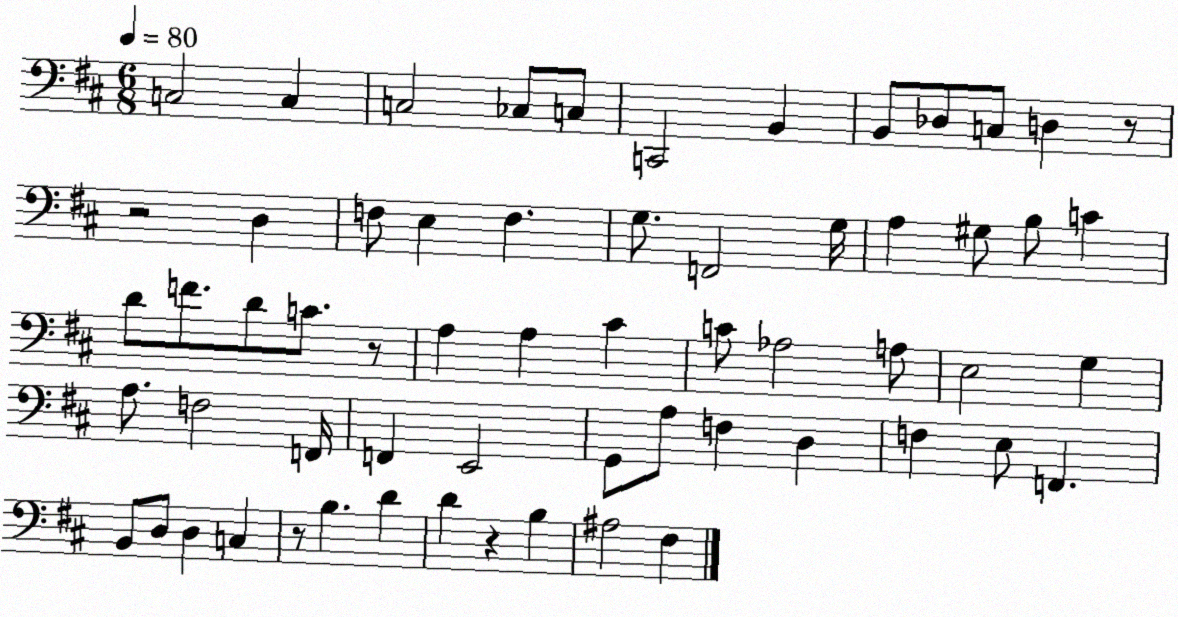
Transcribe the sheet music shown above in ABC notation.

X:1
T:
M:6/8
L:1/8
Q:1/4=80
K:D clef=bass
=C,4 =C,2 | =C,4 _C, =C, | =C,,4 B,,2 | B,, _D, =C, =D,2 z |
z4 D,2 | =F, E,2 =F,3 | G,3/2 =F,,4 G,/2 | A,2 ^G, B, =C2 |
D =F3/2 D =C3/2 z | A,2 A,2 C2 | =C _A,4 =A, | E,4 G,2 |
A,3/2 =F,4 =F,,/2 | =F,,2 E,,4 | G,, A, =F,2 D,2 | =F,2 E, =F,,3 |
B,, D, D,2 =C,2 | z B,3 D2 | D2 z2 B,2 | ^A,4 F,2 |]